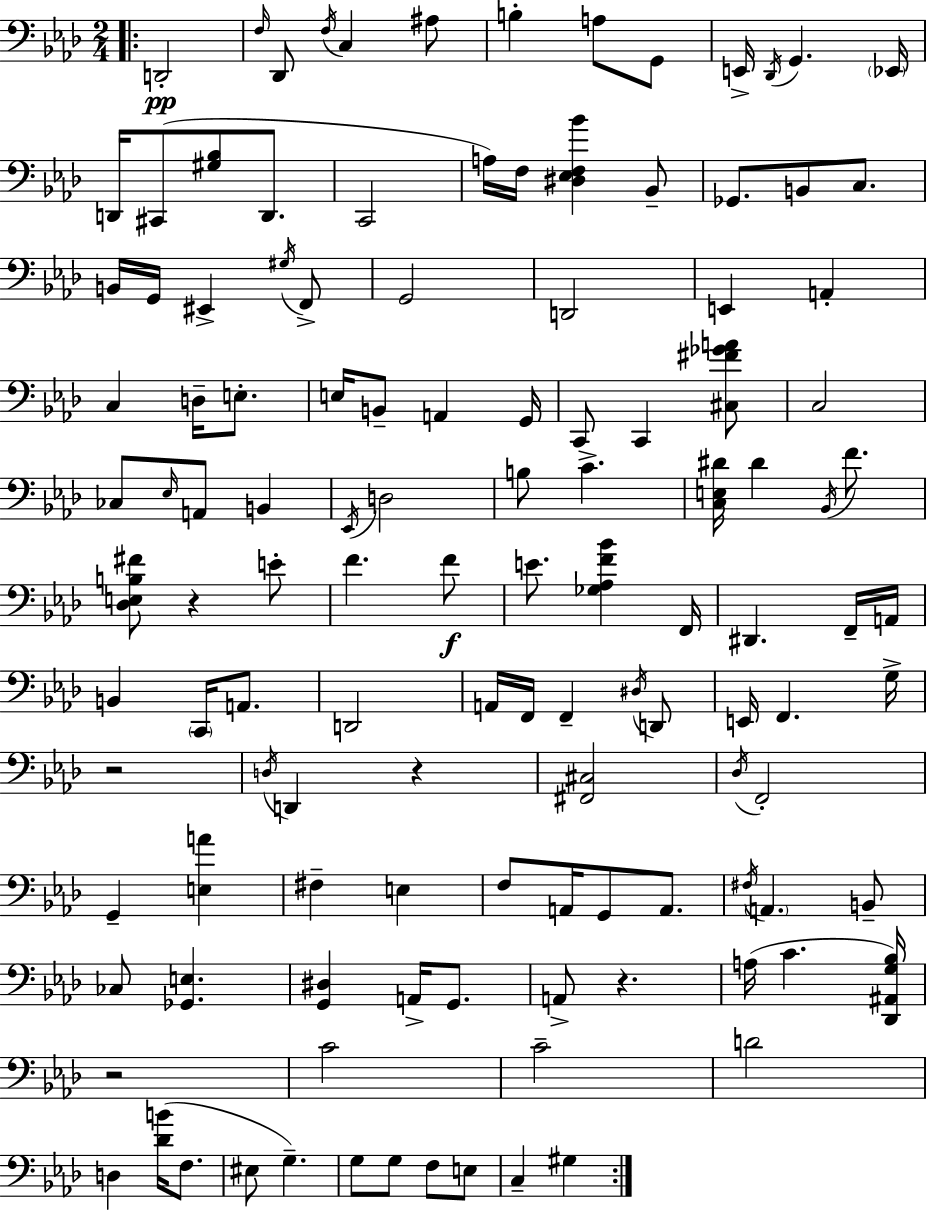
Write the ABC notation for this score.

X:1
T:
M:2/4
L:1/8
K:Ab clef=bass
|: !pp!.=D,,4 | {F,/2} D,, {/F,/2} C,2 ^A, | .=B,2 =A, G,, | !accent!=E,,/2 {/D,,/2} G,,3 _E,,/2 |
=D,,/2 (^C,, [^G,B,] =D,,3/2 | C,,4 | =A,/2) F,/2 [^D,E,F,B]2 !tenuto!B,, | _G,,3/2 =B,, C,3/2 |
=B,,/2 G,,/2 !accent!^E,,2 {/^G,/2} !accent!F,, | G,,4 | =D,,4 | =E,,2 .=A,,2 |
C,2 !tenuto!=D,/2 .=E,3/2 | =E,/2 !tenuto!=B,, =A,,2 G,,/2 | C,, C,,2 [^C,^F_G=A] | C,4 |
_C, {E,/2} =A,, =B,,2 | {/E,,/2} =D,4 | =B, !accent!C3 | [C,=E,^D]/2 ^D2 {/B,,/2} F3/2 |
[D,=E,=B,^F] z2 .=E | F3 !f!F | =E3/2 [_G,A,FB]2 F,,/2 | ^D,,3 !tenuto!F,,/2 =A,,/2 |
=B,,2 C,,/2 =A,,3/2 | =D,,4 | =A,,/2 F,,/2 !tenuto!F,,2 {/^D,/2} =D,, | =E,,/2 F,,3 !accent!G,/2 |
z4 | {/=D,/2} =D,,2 z2 | [^F,,^C,]4 | {/D,/2} .F,,4 |
!tenuto!G,,2 [=E,=A]2 | !tenuto!^F,2 =E,2 | F, =A,,/2 G,, =A,,3/2 | {/^F,/2} =A,,3 !tenuto!=B,, |
_C, [_G,,=E,]3 | [G,,^D,]2 !accent!=A,,/2 G,,3/2 | !accent!=A,, z3 | (=A,/2 C3 [D,,^A,,G,B,]/2) |
z4 | C4 | !tenuto!C4 | =D4 |
=D,2 ([_D=B]/2 F,3/2 | ^E, !tenuto!G,3) | G, G, F, =E, | !tenuto!C,2 ^G,2 :|